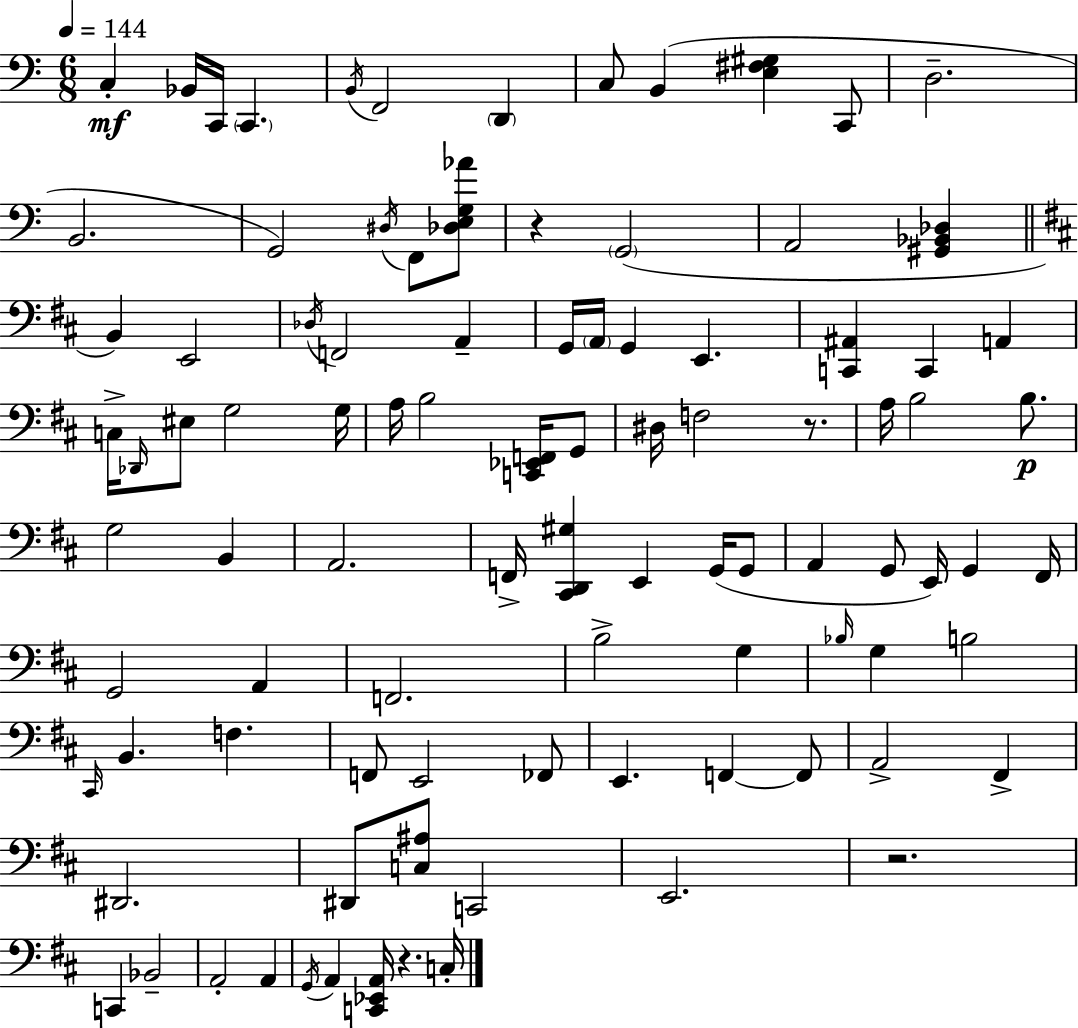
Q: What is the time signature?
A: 6/8